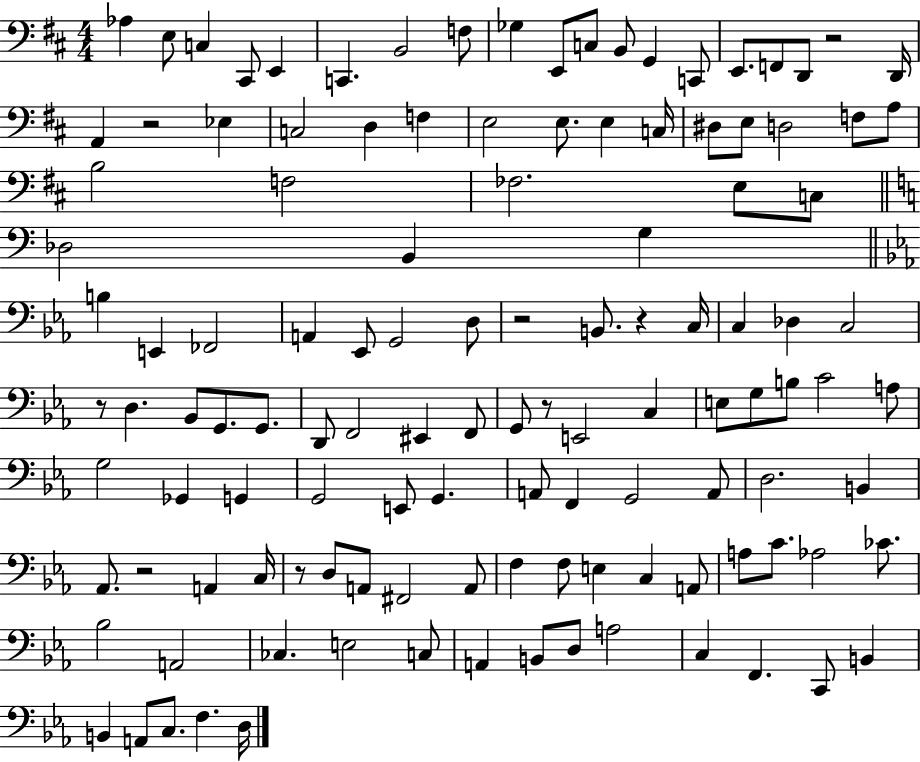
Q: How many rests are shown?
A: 8